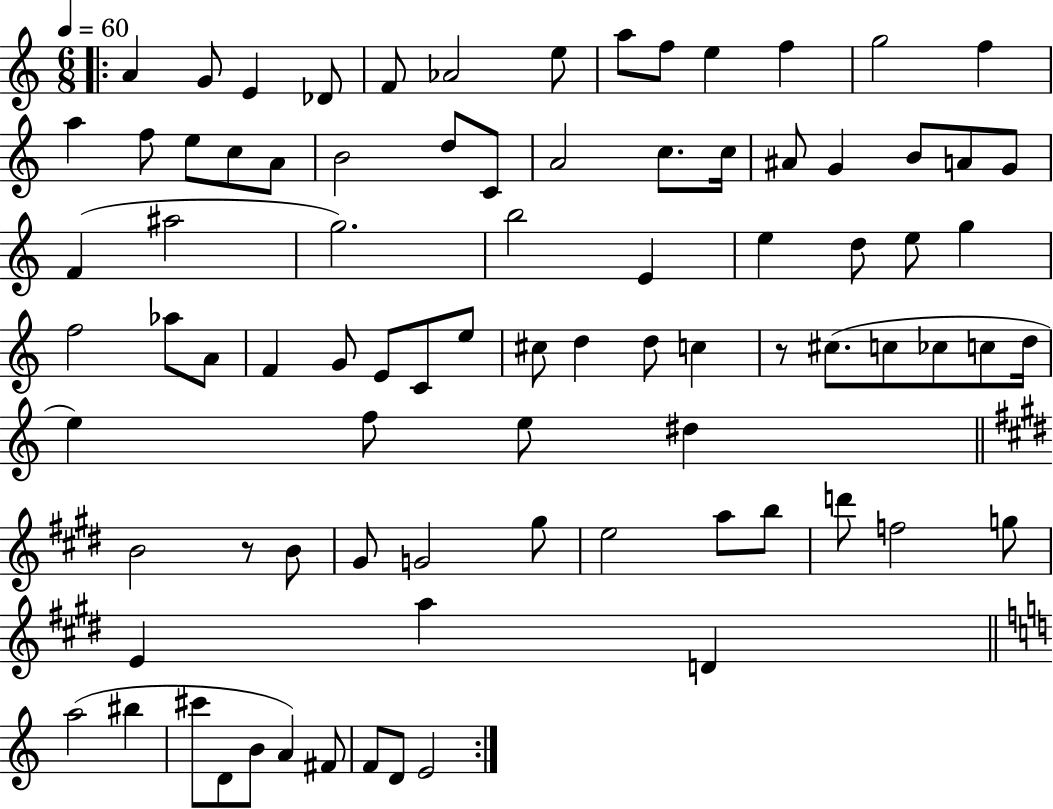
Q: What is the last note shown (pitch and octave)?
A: E4